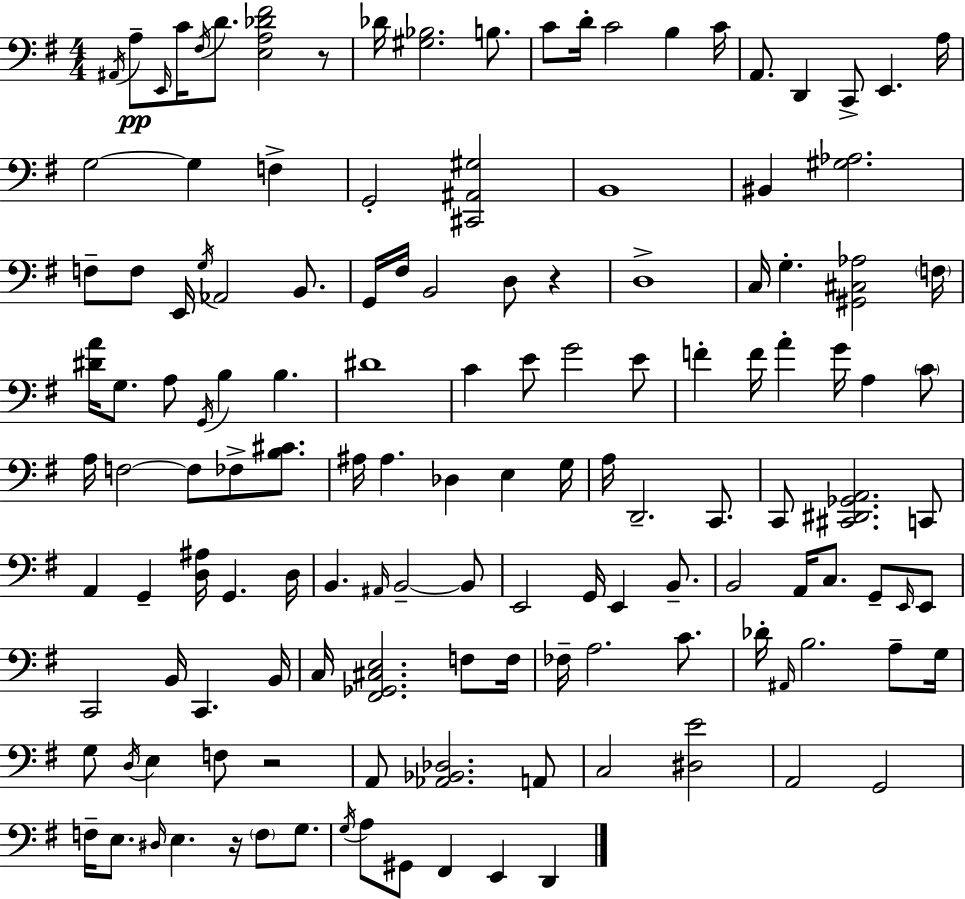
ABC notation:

X:1
T:
M:4/4
L:1/8
K:G clef=bass
{/^A,,/2} !pp!!tenuto!=A, {E,,/2} C/2 {/F,/2} D3/2 [E,=A,_DF]4 z | _D/2 [^G,_B,]6 =B,3/2 | C .D/2 C4 B,2 C/2 | A,,3/2 D,,2 !accent!C,, E,,3 A,/2 |
G,4- G,2 !accent!=F,2 | .G,,4 [^C,,^A,,^G,]4 | B,,8 | ^B,,2 [^G,_A,]6 |
!tenuto!=F, =F, E,,/2 {/G,/2} _A,,4 B,,3/2 | G,,/2 F,/2 B,,4 D, z2 | !accent!D,8 | C,/2 .G,3 [^G,,^C,_A,]4 =F,/2 |
[^DA]/2 G,3/2 A, {/G,,/2} B,2 B,3 | ^D8 | C2 E G4 E | .=F2 =F/2 .A2 G/2 A,2 C |
A,/2 =F,4- =F, !accent!_F, [B,^C]3/2 | ^A,/2 ^A,3 _D,2 E,2 G,/2 | A,/2 !tenuto!D,,6 C,,3/2 | C,, [^C,,^D,,_G,,A,,]6 =C,, |
A,,2 !tenuto!G,,2 [D,^A,]/2 G,,3 D,/2 | B,,3 {^A,,/2} !tenuto!B,,4- B,, | E,,4 G,,/2 E,,2 !tenuto!B,,3/2 | B,,4 A,,/2 C,3/2 !tenuto!G,, {E,,/2} E,, |
C,,4 B,,/2 C,,3 B,,/2 | C,/2 [F,,_G,,^C,E,]6 =F, =F,/2 | !tenuto!_F,/2 A,6 C3/2 | ._D/2 {^A,,/2} B,6 !tenuto!=A, G,/2 |
G, {/D,/2} E,2 =F, z4 | A,, [_A,,_B,,_D,]6 =A,, | C,4 [^D,E]4 | A,,4 G,,4 |
!tenuto!=F,/2 E,3/2 {^D,/2} E,3 z/2 =F, G,3/2 | {/G,/2} A, ^G,, F,,2 E,,2 D,,2 |]